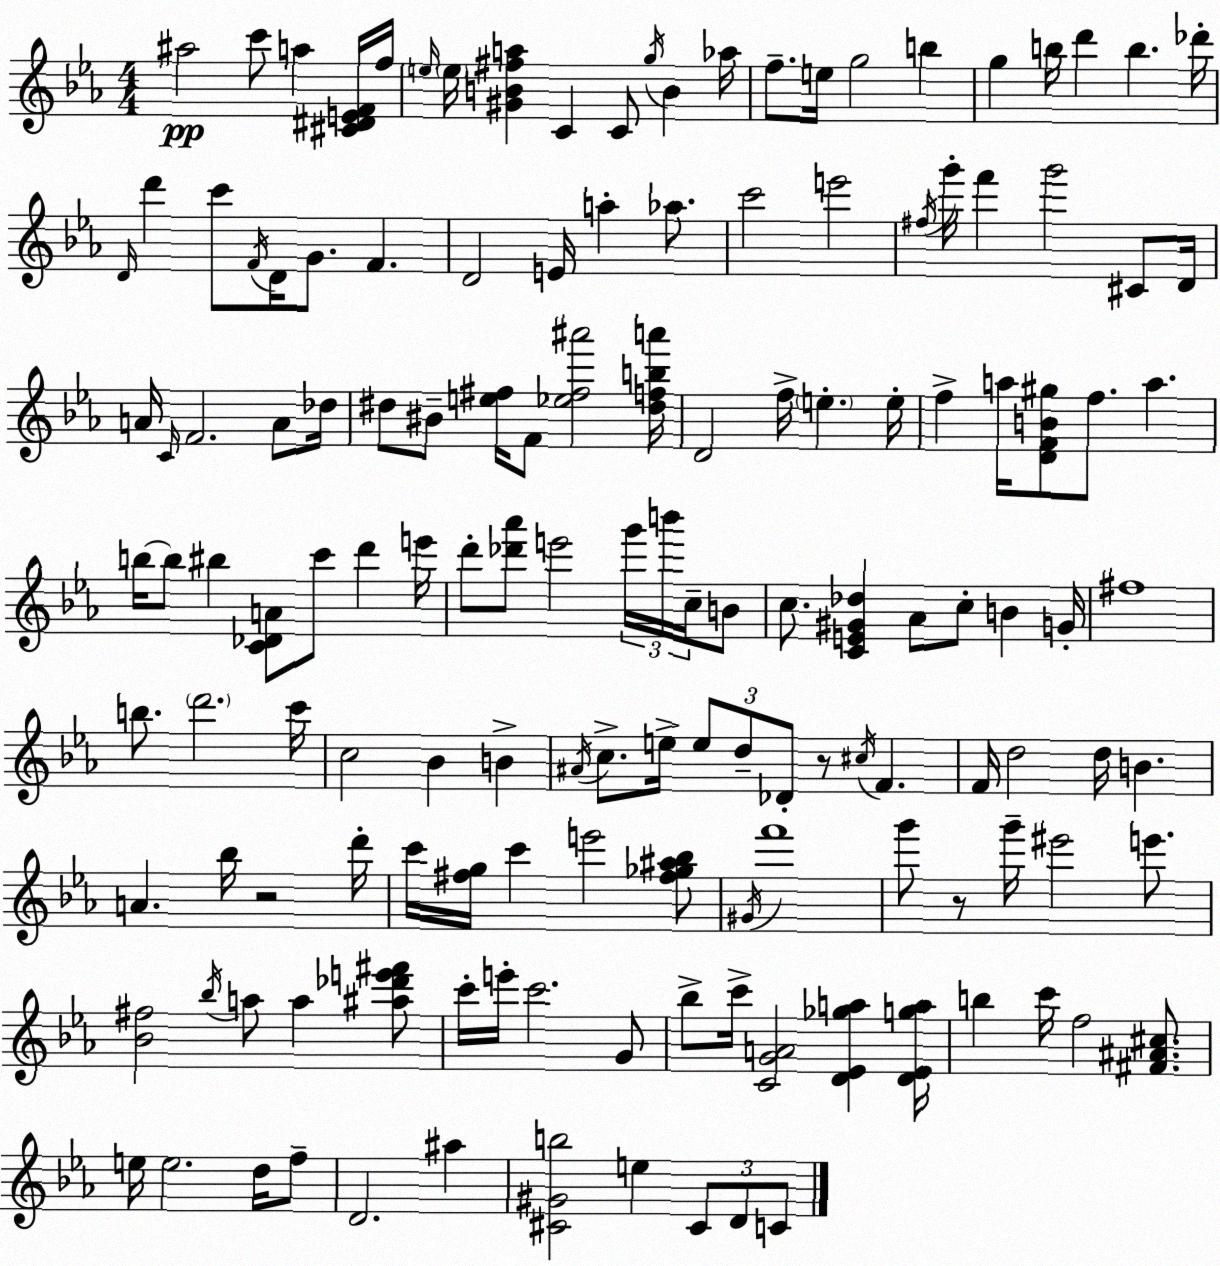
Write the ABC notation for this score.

X:1
T:
M:4/4
L:1/8
K:Cm
!pp!^a4 c' =a2 [^C^D=EF]/2 f/2 | {=e/2} =e/2 [^G=B^f=a]2 C2 C {/=g/2} =B2 _a/2 | !tenuto!f3/2 =e/2 g4 =b2 | g2 =b/2 d'2 =b3 ._d'/2 |
{D/2} d'2 c' {/F/2} D/2 G3/2 F3 | D4 =E/2 .=a2 _a3/2 | c'4 =e'4 | {/^f/2} .g'/2 =f'2 g'4 ^C D/2 |
=A/2 {C/2} F6 =A _d/2 | ^d !tenuto!^B [=e^f]/2 =F [_e^f^a']4 [^d=f=b=a']/2 | D4 !accent!f/2 .=e3 .=e/2 | !accent!f2 =a/2 [DF=B^g] f3/2 =a3 |
=b/2- =b ^b2 [C_D=A] c' =d'2 =e'/2 | .d' [_d'a'] =e'4 (3g'/2 =b'/2 !tenuto!c/2 =B | c3/2 [C=E^G_d]2 A .c =B2 .=G/2 | ^f8 |
=b3/2 d'6 c'/2 | c4 B2 !accent!=B2 | {/^A/2} !accent!c3/2 !accent!=e/2 (3=e !tenuto!d ._D z {/^c/2} F3 | F/2 d4 d/2 =B3 |
=A3 b/2 z4 .d'/2 | c'/2 [^fg]/2 c'2 =e'4 [^f_g^ab] | {/^G/2} f'8 | g' z !tenuto!g'/2 ^e'4 =e'3/2 |
[B^f]4 {/b/2} =a =a2 [^a_d'=e'^f'] | .c'/2 .=e'/2 c'6 G | !accent!b !accent!c'/2 [CG=A]4 [DE_g=a]2 [DE=g=a]/2 | =b2 c'/2 f4 [^F^A^c]3/2 |
=e/2 =e6 d/2 !tenuto!f | D6 ^a2 | [^C^G=b]4 =e2 (3^C D =C |]